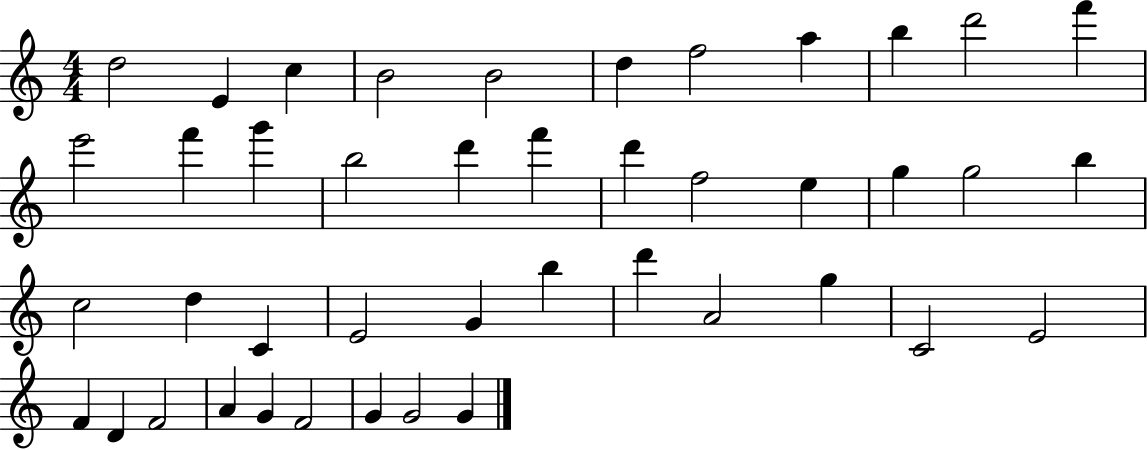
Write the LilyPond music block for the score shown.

{
  \clef treble
  \numericTimeSignature
  \time 4/4
  \key c \major
  d''2 e'4 c''4 | b'2 b'2 | d''4 f''2 a''4 | b''4 d'''2 f'''4 | \break e'''2 f'''4 g'''4 | b''2 d'''4 f'''4 | d'''4 f''2 e''4 | g''4 g''2 b''4 | \break c''2 d''4 c'4 | e'2 g'4 b''4 | d'''4 a'2 g''4 | c'2 e'2 | \break f'4 d'4 f'2 | a'4 g'4 f'2 | g'4 g'2 g'4 | \bar "|."
}